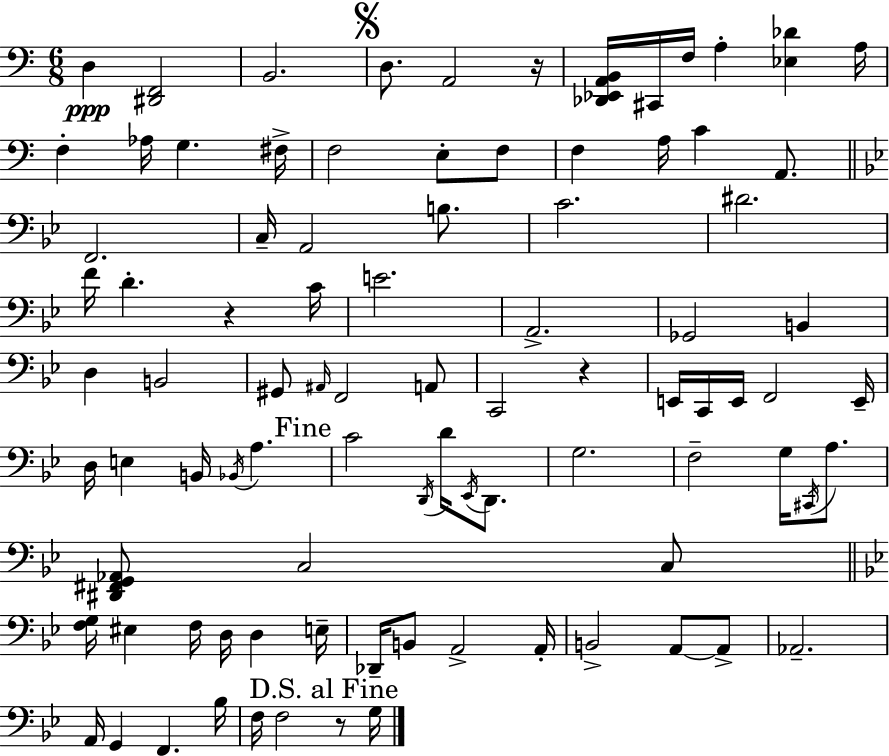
{
  \clef bass
  \numericTimeSignature
  \time 6/8
  \key c \major
  d4\ppp <dis, f,>2 | b,2. | \mark \markup { \musicglyph "scripts.segno" } d8. a,2 r16 | <des, ees, a, b,>16 cis,16 f16 a4-. <ees des'>4 a16 | \break f4-. aes16 g4. fis16-> | f2 e8-. f8 | f4 a16 c'4 a,8. | \bar "||" \break \key bes \major f,2. | c16-- a,2 b8. | c'2. | dis'2. | \break f'16 d'4.-. r4 c'16 | e'2. | a,2.-> | ges,2 b,4 | \break d4 b,2 | gis,8 \grace { ais,16 } f,2 a,8 | c,2 r4 | e,16 c,16 e,16 f,2 e,16-- | \break d16 e4 b,16 \acciaccatura { bes,16 } a4. | \once \override Score.RehearsalMark.break-visibility = #begin-of-line-invisible \once \override Score.RehearsalMark.self-alignment-X = #RIGHT \mark "Fine" c'2 \acciaccatura { d,16 } d'16 \acciaccatura { ees,16 } d,8. | g2. | f2-- g16 \acciaccatura { cis,16 } a8. | \break <dis, fis, g, aes,>8 c2 c8 | \bar "||" \break \key bes \major <f g>16 eis4 f16 d16 d4 e16-- | des,16-- b,8 a,2-> a,16-. | b,2-> a,8~ a,8-> | aes,2.-- | \break a,16 g,4 f,4. bes16 | f16 f2 r8 g16 | \once \override Score.RehearsalMark.break-visibility = #begin-of-line-invisible \once \override Score.RehearsalMark.self-alignment-X = #RIGHT \mark "D.S. al Fine" \bar "|."
}